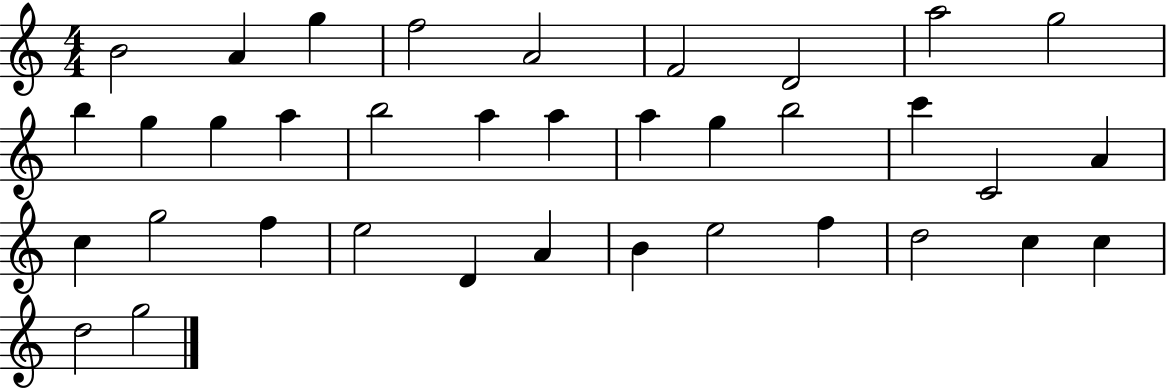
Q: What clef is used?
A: treble